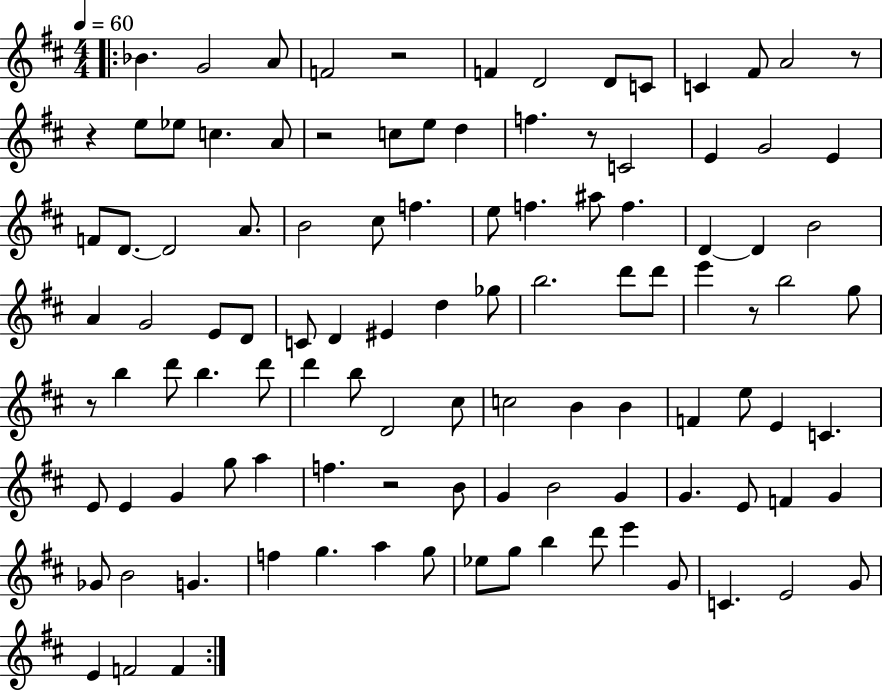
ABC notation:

X:1
T:
M:4/4
L:1/8
Q:1/4=60
K:D
|: _B3 G4 A | =F4 z4 | =F2 D4 D =C | =C2 F A4 z |
z2 e _e =c3 A | z4 =c e d2 | =f3 z =C4 | E2 G4 E2 |
=F D3/2- D4 A3/2 | B4 c =f3 | e =f3 ^a =f3 | D2- D2 B4 |
A2 G4 E D | =C D2 ^E2 d2 _g | b6 d' d' | e'2 z b4 g |
z b2 d' b3 d' | d'2 b D4 c | =c4 B2 B2 | =F2 e E2 =C3 |
E E2 G2 g a2 | =f3 z4 B | G2 B4 G2 | G3 E =F2 G2 |
_G B4 =G3 | =f2 g3 a2 g | _e g b2 d' =e'2 G | =C3 E4 G |
E2 =F4 =F2 :|